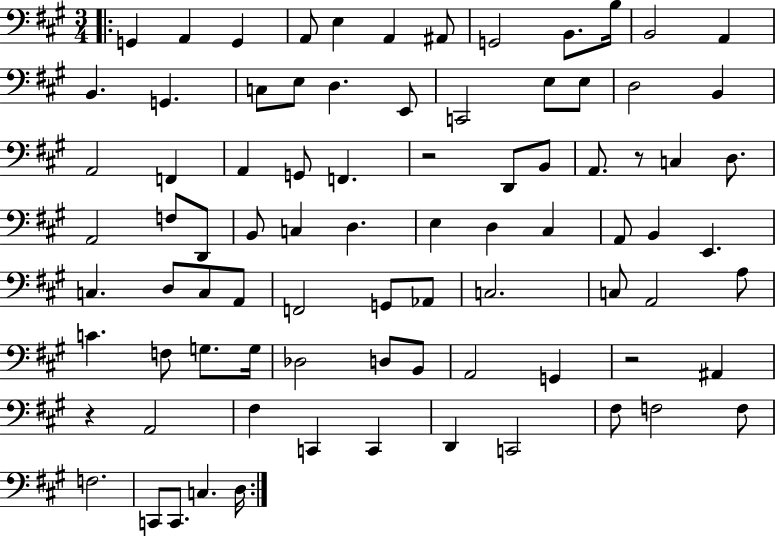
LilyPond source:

{
  \clef bass
  \numericTimeSignature
  \time 3/4
  \key a \major
  \repeat volta 2 { \bar ".|:" g,4 a,4 g,4 | a,8 e4 a,4 ais,8 | g,2 b,8. b16 | b,2 a,4 | \break b,4. g,4. | c8 e8 d4. e,8 | c,2 e8 e8 | d2 b,4 | \break a,2 f,4 | a,4 g,8 f,4. | r2 d,8 b,8 | a,8. r8 c4 d8. | \break a,2 f8 d,8 | b,8 c4 d4. | e4 d4 cis4 | a,8 b,4 e,4. | \break c4. d8 c8 a,8 | f,2 g,8 aes,8 | c2. | c8 a,2 a8 | \break c'4. f8 g8. g16 | des2 d8 b,8 | a,2 g,4 | r2 ais,4 | \break r4 a,2 | fis4 c,4 c,4 | d,4 c,2 | fis8 f2 f8 | \break f2. | c,8 c,8. c4. d16 | }
}